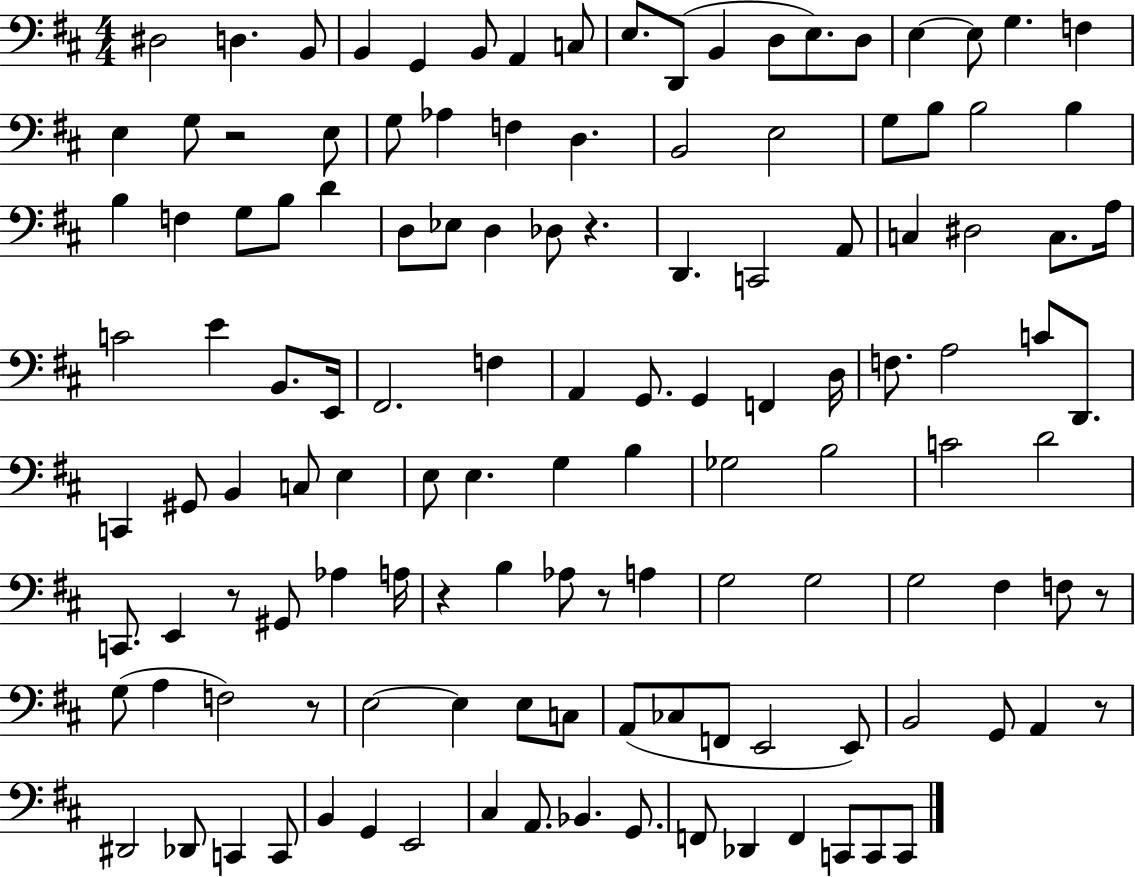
D#3/h D3/q. B2/e B2/q G2/q B2/e A2/q C3/e E3/e. D2/e B2/q D3/e E3/e. D3/e E3/q E3/e G3/q. F3/q E3/q G3/e R/h E3/e G3/e Ab3/q F3/q D3/q. B2/h E3/h G3/e B3/e B3/h B3/q B3/q F3/q G3/e B3/e D4/q D3/e Eb3/e D3/q Db3/e R/q. D2/q. C2/h A2/e C3/q D#3/h C3/e. A3/s C4/h E4/q B2/e. E2/s F#2/h. F3/q A2/q G2/e. G2/q F2/q D3/s F3/e. A3/h C4/e D2/e. C2/q G#2/e B2/q C3/e E3/q E3/e E3/q. G3/q B3/q Gb3/h B3/h C4/h D4/h C2/e. E2/q R/e G#2/e Ab3/q A3/s R/q B3/q Ab3/e R/e A3/q G3/h G3/h G3/h F#3/q F3/e R/e G3/e A3/q F3/h R/e E3/h E3/q E3/e C3/e A2/e Cb3/e F2/e E2/h E2/e B2/h G2/e A2/q R/e D#2/h Db2/e C2/q C2/e B2/q G2/q E2/h C#3/q A2/e. Bb2/q. G2/e. F2/e Db2/q F2/q C2/e C2/e C2/e